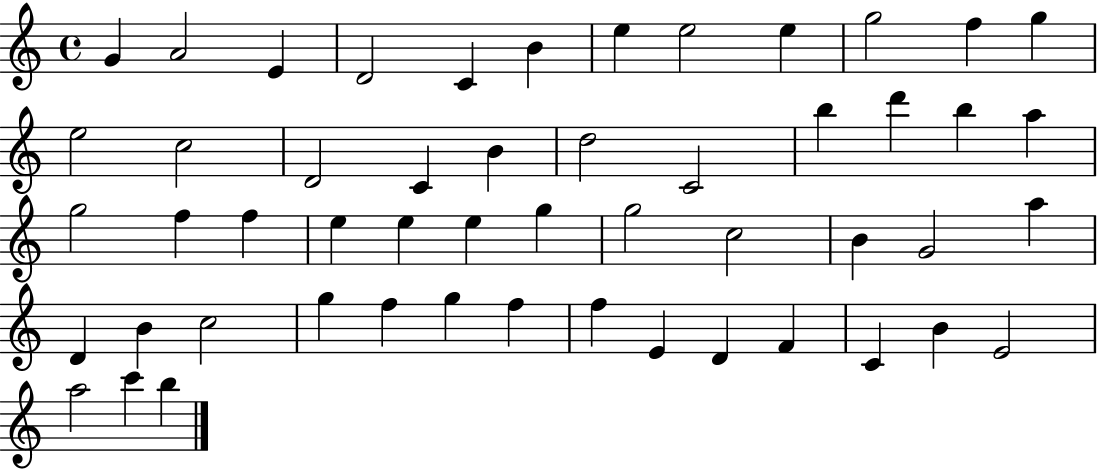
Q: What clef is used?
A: treble